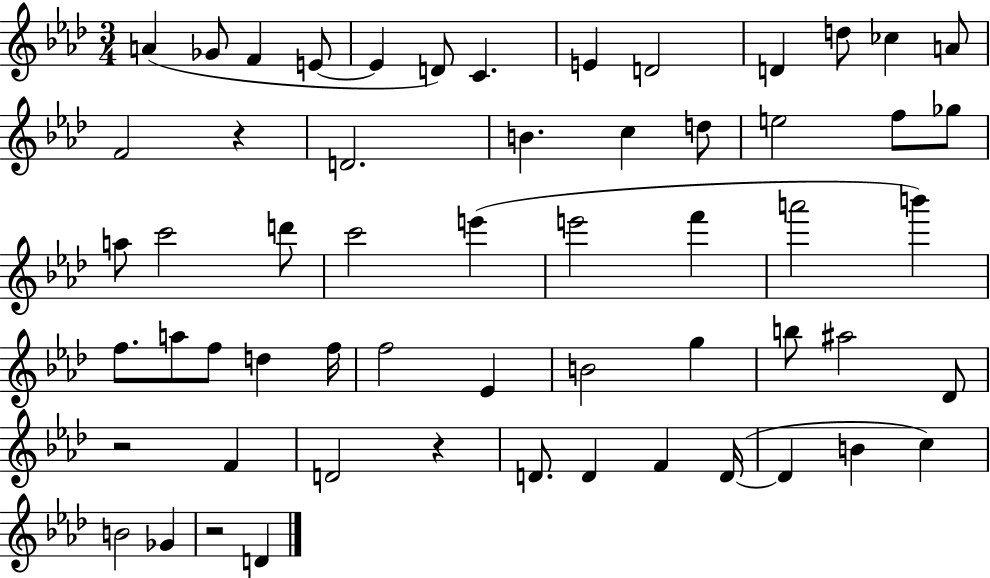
{
  \clef treble
  \numericTimeSignature
  \time 3/4
  \key aes \major
  a'4( ges'8 f'4 e'8~ | e'4 d'8) c'4. | e'4 d'2 | d'4 d''8 ces''4 a'8 | \break f'2 r4 | d'2. | b'4. c''4 d''8 | e''2 f''8 ges''8 | \break a''8 c'''2 d'''8 | c'''2 e'''4( | e'''2 f'''4 | a'''2 b'''4) | \break f''8. a''8 f''8 d''4 f''16 | f''2 ees'4 | b'2 g''4 | b''8 ais''2 des'8 | \break r2 f'4 | d'2 r4 | d'8. d'4 f'4 d'16~( | d'4 b'4 c''4) | \break b'2 ges'4 | r2 d'4 | \bar "|."
}